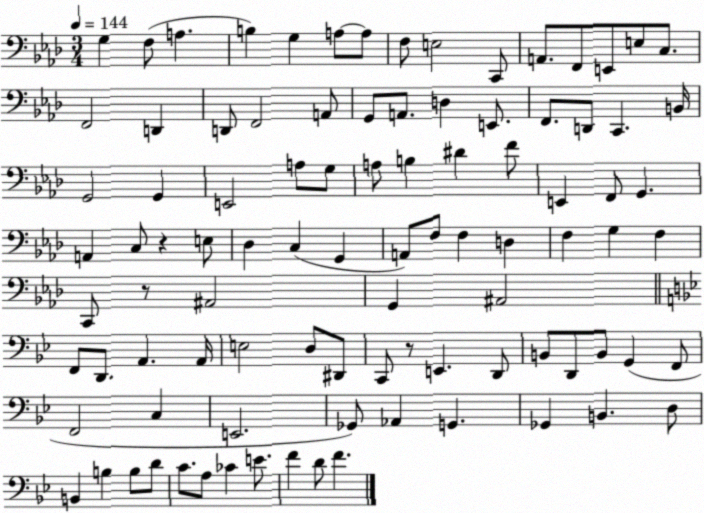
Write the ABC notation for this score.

X:1
T:
M:3/4
L:1/8
Q:1/4=144
K:Ab clef=bass
G,2 (F, =A,3 | =B,2) G,2 =A,- =A, | F, =E,4 C,, | =A,,3/2 F,, =E,, =E, C,3/2 |
F,,4 =D,,2 | =D,, F,,4 =A,, | G,, =A,,3/2 =D,2 =E,,3/2 | F,,3/2 =D,, C,,3 =B,,/2 |
G,,4 G,,2 | =E,,4 =A, G, | =A, =B,2 ^D2 F | =E,,2 F,, G,,3 |
=A,,2 C, z2 =E, | D,2 (C,2 G,,2 | =A,,) F, F,2 =D,2 | F,2 G,2 F,2 |
C,, z ^A,,4 | G,,2 ^A,,4 ||
K:Bb clef=bass
F,, D,,3/2 A,,3 A,,/2 | =E,4 D, ^D,, | C,, z =E,,3 D,, | =B,, D,, =B,, (G,,2 F,, |
F,,4 C,2 | =E,,6 | _G,,) _A,,2 =G,,3 | _G,,2 =B,,3 D, |
=B,,2 =B,2 =B, D | C3/2 A, _C2 =E3/2 | F2 D F3 |]